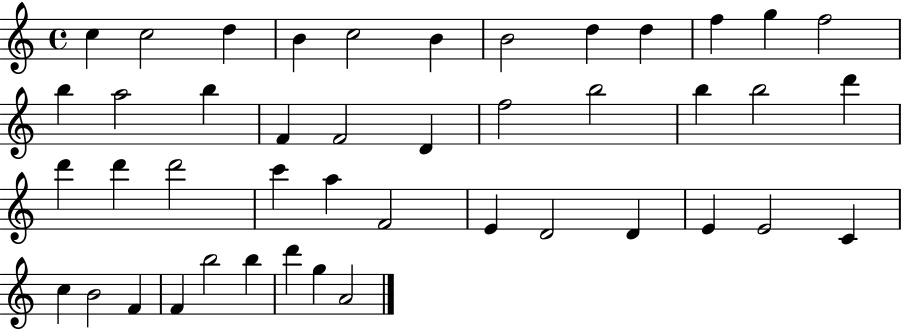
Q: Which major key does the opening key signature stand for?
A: C major